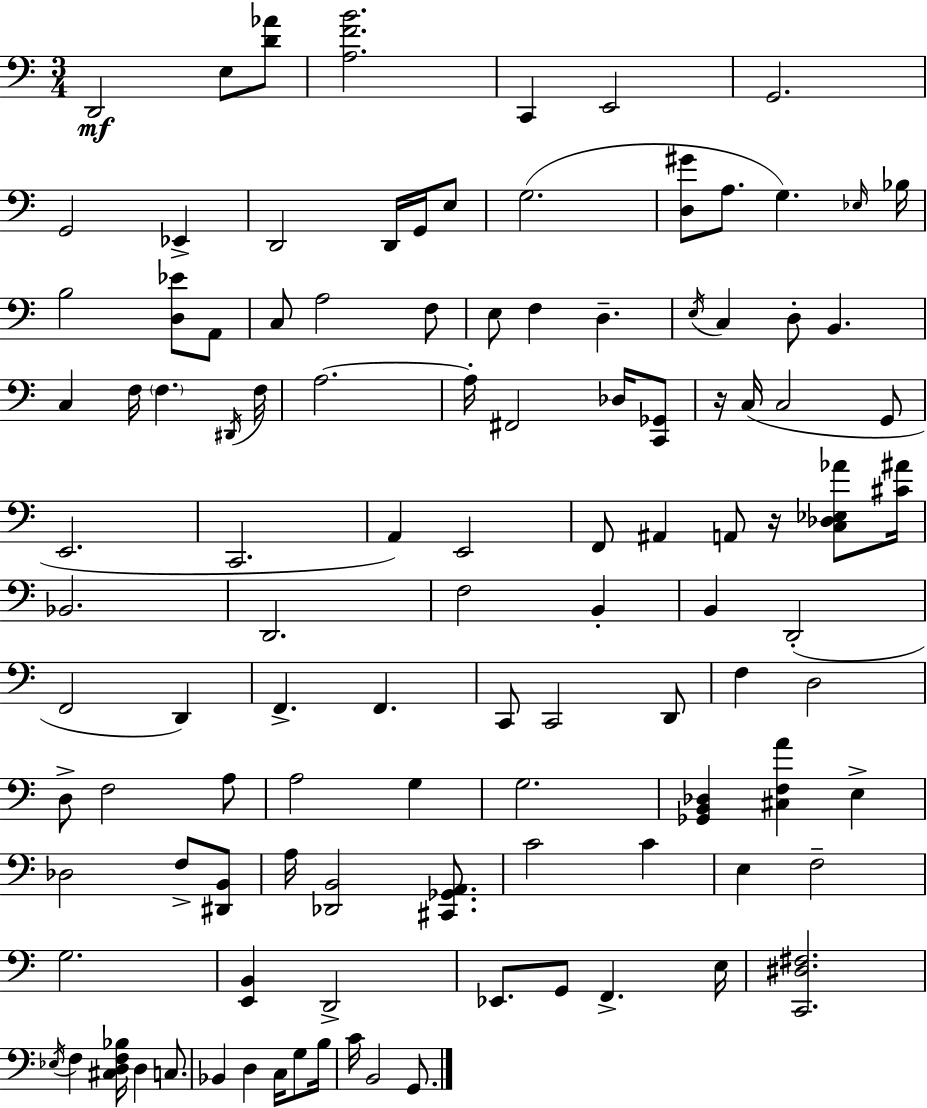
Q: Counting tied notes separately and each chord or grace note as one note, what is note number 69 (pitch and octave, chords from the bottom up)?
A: D3